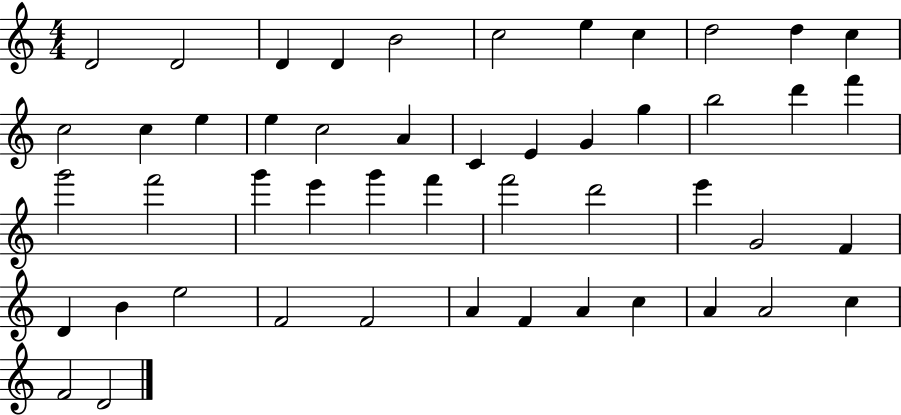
D4/h D4/h D4/q D4/q B4/h C5/h E5/q C5/q D5/h D5/q C5/q C5/h C5/q E5/q E5/q C5/h A4/q C4/q E4/q G4/q G5/q B5/h D6/q F6/q G6/h F6/h G6/q E6/q G6/q F6/q F6/h D6/h E6/q G4/h F4/q D4/q B4/q E5/h F4/h F4/h A4/q F4/q A4/q C5/q A4/q A4/h C5/q F4/h D4/h